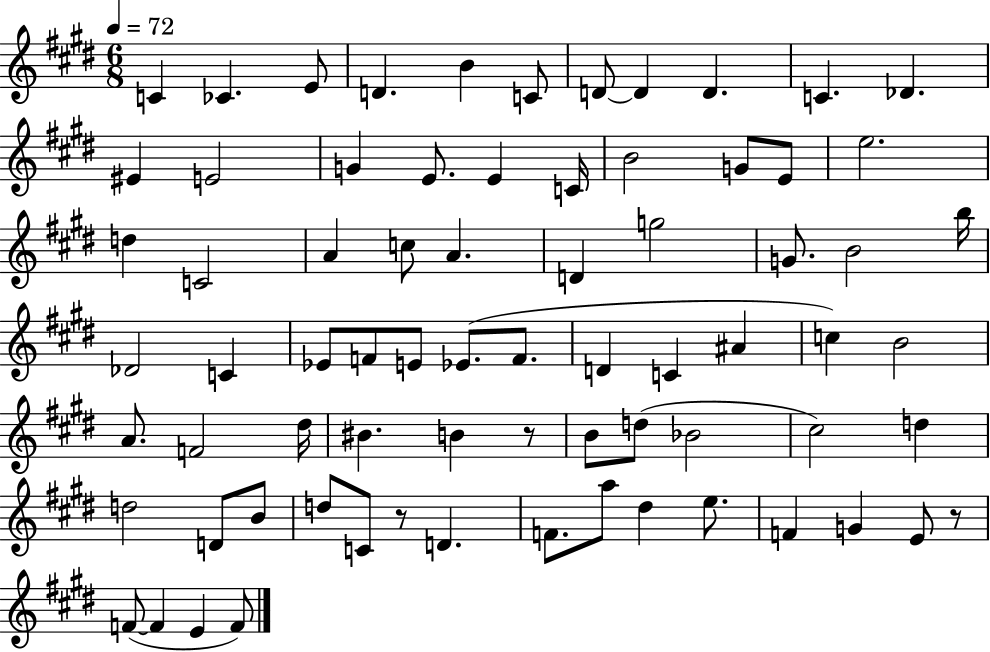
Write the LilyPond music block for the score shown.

{
  \clef treble
  \numericTimeSignature
  \time 6/8
  \key e \major
  \tempo 4 = 72
  c'4 ces'4. e'8 | d'4. b'4 c'8 | d'8~ d'4 d'4. | c'4. des'4. | \break eis'4 e'2 | g'4 e'8. e'4 c'16 | b'2 g'8 e'8 | e''2. | \break d''4 c'2 | a'4 c''8 a'4. | d'4 g''2 | g'8. b'2 b''16 | \break des'2 c'4 | ees'8 f'8 e'8 ees'8.( f'8. | d'4 c'4 ais'4 | c''4) b'2 | \break a'8. f'2 dis''16 | bis'4. b'4 r8 | b'8 d''8( bes'2 | cis''2) d''4 | \break d''2 d'8 b'8 | d''8 c'8 r8 d'4. | f'8. a''8 dis''4 e''8. | f'4 g'4 e'8 r8 | \break f'8~( f'4 e'4 f'8) | \bar "|."
}